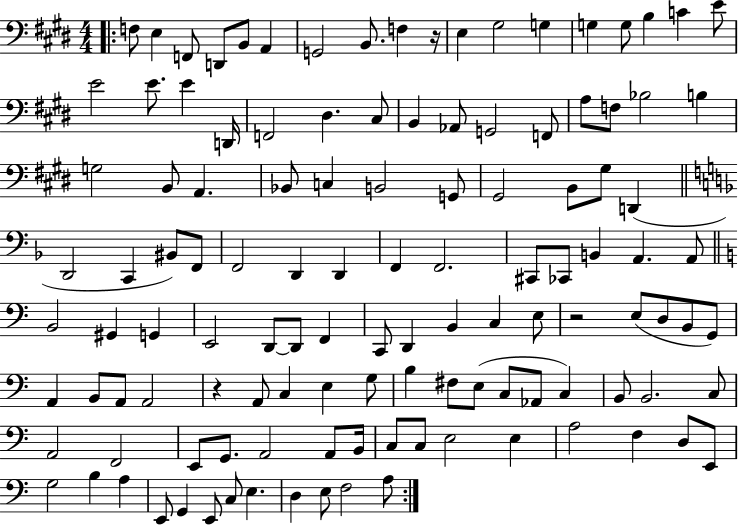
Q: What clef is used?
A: bass